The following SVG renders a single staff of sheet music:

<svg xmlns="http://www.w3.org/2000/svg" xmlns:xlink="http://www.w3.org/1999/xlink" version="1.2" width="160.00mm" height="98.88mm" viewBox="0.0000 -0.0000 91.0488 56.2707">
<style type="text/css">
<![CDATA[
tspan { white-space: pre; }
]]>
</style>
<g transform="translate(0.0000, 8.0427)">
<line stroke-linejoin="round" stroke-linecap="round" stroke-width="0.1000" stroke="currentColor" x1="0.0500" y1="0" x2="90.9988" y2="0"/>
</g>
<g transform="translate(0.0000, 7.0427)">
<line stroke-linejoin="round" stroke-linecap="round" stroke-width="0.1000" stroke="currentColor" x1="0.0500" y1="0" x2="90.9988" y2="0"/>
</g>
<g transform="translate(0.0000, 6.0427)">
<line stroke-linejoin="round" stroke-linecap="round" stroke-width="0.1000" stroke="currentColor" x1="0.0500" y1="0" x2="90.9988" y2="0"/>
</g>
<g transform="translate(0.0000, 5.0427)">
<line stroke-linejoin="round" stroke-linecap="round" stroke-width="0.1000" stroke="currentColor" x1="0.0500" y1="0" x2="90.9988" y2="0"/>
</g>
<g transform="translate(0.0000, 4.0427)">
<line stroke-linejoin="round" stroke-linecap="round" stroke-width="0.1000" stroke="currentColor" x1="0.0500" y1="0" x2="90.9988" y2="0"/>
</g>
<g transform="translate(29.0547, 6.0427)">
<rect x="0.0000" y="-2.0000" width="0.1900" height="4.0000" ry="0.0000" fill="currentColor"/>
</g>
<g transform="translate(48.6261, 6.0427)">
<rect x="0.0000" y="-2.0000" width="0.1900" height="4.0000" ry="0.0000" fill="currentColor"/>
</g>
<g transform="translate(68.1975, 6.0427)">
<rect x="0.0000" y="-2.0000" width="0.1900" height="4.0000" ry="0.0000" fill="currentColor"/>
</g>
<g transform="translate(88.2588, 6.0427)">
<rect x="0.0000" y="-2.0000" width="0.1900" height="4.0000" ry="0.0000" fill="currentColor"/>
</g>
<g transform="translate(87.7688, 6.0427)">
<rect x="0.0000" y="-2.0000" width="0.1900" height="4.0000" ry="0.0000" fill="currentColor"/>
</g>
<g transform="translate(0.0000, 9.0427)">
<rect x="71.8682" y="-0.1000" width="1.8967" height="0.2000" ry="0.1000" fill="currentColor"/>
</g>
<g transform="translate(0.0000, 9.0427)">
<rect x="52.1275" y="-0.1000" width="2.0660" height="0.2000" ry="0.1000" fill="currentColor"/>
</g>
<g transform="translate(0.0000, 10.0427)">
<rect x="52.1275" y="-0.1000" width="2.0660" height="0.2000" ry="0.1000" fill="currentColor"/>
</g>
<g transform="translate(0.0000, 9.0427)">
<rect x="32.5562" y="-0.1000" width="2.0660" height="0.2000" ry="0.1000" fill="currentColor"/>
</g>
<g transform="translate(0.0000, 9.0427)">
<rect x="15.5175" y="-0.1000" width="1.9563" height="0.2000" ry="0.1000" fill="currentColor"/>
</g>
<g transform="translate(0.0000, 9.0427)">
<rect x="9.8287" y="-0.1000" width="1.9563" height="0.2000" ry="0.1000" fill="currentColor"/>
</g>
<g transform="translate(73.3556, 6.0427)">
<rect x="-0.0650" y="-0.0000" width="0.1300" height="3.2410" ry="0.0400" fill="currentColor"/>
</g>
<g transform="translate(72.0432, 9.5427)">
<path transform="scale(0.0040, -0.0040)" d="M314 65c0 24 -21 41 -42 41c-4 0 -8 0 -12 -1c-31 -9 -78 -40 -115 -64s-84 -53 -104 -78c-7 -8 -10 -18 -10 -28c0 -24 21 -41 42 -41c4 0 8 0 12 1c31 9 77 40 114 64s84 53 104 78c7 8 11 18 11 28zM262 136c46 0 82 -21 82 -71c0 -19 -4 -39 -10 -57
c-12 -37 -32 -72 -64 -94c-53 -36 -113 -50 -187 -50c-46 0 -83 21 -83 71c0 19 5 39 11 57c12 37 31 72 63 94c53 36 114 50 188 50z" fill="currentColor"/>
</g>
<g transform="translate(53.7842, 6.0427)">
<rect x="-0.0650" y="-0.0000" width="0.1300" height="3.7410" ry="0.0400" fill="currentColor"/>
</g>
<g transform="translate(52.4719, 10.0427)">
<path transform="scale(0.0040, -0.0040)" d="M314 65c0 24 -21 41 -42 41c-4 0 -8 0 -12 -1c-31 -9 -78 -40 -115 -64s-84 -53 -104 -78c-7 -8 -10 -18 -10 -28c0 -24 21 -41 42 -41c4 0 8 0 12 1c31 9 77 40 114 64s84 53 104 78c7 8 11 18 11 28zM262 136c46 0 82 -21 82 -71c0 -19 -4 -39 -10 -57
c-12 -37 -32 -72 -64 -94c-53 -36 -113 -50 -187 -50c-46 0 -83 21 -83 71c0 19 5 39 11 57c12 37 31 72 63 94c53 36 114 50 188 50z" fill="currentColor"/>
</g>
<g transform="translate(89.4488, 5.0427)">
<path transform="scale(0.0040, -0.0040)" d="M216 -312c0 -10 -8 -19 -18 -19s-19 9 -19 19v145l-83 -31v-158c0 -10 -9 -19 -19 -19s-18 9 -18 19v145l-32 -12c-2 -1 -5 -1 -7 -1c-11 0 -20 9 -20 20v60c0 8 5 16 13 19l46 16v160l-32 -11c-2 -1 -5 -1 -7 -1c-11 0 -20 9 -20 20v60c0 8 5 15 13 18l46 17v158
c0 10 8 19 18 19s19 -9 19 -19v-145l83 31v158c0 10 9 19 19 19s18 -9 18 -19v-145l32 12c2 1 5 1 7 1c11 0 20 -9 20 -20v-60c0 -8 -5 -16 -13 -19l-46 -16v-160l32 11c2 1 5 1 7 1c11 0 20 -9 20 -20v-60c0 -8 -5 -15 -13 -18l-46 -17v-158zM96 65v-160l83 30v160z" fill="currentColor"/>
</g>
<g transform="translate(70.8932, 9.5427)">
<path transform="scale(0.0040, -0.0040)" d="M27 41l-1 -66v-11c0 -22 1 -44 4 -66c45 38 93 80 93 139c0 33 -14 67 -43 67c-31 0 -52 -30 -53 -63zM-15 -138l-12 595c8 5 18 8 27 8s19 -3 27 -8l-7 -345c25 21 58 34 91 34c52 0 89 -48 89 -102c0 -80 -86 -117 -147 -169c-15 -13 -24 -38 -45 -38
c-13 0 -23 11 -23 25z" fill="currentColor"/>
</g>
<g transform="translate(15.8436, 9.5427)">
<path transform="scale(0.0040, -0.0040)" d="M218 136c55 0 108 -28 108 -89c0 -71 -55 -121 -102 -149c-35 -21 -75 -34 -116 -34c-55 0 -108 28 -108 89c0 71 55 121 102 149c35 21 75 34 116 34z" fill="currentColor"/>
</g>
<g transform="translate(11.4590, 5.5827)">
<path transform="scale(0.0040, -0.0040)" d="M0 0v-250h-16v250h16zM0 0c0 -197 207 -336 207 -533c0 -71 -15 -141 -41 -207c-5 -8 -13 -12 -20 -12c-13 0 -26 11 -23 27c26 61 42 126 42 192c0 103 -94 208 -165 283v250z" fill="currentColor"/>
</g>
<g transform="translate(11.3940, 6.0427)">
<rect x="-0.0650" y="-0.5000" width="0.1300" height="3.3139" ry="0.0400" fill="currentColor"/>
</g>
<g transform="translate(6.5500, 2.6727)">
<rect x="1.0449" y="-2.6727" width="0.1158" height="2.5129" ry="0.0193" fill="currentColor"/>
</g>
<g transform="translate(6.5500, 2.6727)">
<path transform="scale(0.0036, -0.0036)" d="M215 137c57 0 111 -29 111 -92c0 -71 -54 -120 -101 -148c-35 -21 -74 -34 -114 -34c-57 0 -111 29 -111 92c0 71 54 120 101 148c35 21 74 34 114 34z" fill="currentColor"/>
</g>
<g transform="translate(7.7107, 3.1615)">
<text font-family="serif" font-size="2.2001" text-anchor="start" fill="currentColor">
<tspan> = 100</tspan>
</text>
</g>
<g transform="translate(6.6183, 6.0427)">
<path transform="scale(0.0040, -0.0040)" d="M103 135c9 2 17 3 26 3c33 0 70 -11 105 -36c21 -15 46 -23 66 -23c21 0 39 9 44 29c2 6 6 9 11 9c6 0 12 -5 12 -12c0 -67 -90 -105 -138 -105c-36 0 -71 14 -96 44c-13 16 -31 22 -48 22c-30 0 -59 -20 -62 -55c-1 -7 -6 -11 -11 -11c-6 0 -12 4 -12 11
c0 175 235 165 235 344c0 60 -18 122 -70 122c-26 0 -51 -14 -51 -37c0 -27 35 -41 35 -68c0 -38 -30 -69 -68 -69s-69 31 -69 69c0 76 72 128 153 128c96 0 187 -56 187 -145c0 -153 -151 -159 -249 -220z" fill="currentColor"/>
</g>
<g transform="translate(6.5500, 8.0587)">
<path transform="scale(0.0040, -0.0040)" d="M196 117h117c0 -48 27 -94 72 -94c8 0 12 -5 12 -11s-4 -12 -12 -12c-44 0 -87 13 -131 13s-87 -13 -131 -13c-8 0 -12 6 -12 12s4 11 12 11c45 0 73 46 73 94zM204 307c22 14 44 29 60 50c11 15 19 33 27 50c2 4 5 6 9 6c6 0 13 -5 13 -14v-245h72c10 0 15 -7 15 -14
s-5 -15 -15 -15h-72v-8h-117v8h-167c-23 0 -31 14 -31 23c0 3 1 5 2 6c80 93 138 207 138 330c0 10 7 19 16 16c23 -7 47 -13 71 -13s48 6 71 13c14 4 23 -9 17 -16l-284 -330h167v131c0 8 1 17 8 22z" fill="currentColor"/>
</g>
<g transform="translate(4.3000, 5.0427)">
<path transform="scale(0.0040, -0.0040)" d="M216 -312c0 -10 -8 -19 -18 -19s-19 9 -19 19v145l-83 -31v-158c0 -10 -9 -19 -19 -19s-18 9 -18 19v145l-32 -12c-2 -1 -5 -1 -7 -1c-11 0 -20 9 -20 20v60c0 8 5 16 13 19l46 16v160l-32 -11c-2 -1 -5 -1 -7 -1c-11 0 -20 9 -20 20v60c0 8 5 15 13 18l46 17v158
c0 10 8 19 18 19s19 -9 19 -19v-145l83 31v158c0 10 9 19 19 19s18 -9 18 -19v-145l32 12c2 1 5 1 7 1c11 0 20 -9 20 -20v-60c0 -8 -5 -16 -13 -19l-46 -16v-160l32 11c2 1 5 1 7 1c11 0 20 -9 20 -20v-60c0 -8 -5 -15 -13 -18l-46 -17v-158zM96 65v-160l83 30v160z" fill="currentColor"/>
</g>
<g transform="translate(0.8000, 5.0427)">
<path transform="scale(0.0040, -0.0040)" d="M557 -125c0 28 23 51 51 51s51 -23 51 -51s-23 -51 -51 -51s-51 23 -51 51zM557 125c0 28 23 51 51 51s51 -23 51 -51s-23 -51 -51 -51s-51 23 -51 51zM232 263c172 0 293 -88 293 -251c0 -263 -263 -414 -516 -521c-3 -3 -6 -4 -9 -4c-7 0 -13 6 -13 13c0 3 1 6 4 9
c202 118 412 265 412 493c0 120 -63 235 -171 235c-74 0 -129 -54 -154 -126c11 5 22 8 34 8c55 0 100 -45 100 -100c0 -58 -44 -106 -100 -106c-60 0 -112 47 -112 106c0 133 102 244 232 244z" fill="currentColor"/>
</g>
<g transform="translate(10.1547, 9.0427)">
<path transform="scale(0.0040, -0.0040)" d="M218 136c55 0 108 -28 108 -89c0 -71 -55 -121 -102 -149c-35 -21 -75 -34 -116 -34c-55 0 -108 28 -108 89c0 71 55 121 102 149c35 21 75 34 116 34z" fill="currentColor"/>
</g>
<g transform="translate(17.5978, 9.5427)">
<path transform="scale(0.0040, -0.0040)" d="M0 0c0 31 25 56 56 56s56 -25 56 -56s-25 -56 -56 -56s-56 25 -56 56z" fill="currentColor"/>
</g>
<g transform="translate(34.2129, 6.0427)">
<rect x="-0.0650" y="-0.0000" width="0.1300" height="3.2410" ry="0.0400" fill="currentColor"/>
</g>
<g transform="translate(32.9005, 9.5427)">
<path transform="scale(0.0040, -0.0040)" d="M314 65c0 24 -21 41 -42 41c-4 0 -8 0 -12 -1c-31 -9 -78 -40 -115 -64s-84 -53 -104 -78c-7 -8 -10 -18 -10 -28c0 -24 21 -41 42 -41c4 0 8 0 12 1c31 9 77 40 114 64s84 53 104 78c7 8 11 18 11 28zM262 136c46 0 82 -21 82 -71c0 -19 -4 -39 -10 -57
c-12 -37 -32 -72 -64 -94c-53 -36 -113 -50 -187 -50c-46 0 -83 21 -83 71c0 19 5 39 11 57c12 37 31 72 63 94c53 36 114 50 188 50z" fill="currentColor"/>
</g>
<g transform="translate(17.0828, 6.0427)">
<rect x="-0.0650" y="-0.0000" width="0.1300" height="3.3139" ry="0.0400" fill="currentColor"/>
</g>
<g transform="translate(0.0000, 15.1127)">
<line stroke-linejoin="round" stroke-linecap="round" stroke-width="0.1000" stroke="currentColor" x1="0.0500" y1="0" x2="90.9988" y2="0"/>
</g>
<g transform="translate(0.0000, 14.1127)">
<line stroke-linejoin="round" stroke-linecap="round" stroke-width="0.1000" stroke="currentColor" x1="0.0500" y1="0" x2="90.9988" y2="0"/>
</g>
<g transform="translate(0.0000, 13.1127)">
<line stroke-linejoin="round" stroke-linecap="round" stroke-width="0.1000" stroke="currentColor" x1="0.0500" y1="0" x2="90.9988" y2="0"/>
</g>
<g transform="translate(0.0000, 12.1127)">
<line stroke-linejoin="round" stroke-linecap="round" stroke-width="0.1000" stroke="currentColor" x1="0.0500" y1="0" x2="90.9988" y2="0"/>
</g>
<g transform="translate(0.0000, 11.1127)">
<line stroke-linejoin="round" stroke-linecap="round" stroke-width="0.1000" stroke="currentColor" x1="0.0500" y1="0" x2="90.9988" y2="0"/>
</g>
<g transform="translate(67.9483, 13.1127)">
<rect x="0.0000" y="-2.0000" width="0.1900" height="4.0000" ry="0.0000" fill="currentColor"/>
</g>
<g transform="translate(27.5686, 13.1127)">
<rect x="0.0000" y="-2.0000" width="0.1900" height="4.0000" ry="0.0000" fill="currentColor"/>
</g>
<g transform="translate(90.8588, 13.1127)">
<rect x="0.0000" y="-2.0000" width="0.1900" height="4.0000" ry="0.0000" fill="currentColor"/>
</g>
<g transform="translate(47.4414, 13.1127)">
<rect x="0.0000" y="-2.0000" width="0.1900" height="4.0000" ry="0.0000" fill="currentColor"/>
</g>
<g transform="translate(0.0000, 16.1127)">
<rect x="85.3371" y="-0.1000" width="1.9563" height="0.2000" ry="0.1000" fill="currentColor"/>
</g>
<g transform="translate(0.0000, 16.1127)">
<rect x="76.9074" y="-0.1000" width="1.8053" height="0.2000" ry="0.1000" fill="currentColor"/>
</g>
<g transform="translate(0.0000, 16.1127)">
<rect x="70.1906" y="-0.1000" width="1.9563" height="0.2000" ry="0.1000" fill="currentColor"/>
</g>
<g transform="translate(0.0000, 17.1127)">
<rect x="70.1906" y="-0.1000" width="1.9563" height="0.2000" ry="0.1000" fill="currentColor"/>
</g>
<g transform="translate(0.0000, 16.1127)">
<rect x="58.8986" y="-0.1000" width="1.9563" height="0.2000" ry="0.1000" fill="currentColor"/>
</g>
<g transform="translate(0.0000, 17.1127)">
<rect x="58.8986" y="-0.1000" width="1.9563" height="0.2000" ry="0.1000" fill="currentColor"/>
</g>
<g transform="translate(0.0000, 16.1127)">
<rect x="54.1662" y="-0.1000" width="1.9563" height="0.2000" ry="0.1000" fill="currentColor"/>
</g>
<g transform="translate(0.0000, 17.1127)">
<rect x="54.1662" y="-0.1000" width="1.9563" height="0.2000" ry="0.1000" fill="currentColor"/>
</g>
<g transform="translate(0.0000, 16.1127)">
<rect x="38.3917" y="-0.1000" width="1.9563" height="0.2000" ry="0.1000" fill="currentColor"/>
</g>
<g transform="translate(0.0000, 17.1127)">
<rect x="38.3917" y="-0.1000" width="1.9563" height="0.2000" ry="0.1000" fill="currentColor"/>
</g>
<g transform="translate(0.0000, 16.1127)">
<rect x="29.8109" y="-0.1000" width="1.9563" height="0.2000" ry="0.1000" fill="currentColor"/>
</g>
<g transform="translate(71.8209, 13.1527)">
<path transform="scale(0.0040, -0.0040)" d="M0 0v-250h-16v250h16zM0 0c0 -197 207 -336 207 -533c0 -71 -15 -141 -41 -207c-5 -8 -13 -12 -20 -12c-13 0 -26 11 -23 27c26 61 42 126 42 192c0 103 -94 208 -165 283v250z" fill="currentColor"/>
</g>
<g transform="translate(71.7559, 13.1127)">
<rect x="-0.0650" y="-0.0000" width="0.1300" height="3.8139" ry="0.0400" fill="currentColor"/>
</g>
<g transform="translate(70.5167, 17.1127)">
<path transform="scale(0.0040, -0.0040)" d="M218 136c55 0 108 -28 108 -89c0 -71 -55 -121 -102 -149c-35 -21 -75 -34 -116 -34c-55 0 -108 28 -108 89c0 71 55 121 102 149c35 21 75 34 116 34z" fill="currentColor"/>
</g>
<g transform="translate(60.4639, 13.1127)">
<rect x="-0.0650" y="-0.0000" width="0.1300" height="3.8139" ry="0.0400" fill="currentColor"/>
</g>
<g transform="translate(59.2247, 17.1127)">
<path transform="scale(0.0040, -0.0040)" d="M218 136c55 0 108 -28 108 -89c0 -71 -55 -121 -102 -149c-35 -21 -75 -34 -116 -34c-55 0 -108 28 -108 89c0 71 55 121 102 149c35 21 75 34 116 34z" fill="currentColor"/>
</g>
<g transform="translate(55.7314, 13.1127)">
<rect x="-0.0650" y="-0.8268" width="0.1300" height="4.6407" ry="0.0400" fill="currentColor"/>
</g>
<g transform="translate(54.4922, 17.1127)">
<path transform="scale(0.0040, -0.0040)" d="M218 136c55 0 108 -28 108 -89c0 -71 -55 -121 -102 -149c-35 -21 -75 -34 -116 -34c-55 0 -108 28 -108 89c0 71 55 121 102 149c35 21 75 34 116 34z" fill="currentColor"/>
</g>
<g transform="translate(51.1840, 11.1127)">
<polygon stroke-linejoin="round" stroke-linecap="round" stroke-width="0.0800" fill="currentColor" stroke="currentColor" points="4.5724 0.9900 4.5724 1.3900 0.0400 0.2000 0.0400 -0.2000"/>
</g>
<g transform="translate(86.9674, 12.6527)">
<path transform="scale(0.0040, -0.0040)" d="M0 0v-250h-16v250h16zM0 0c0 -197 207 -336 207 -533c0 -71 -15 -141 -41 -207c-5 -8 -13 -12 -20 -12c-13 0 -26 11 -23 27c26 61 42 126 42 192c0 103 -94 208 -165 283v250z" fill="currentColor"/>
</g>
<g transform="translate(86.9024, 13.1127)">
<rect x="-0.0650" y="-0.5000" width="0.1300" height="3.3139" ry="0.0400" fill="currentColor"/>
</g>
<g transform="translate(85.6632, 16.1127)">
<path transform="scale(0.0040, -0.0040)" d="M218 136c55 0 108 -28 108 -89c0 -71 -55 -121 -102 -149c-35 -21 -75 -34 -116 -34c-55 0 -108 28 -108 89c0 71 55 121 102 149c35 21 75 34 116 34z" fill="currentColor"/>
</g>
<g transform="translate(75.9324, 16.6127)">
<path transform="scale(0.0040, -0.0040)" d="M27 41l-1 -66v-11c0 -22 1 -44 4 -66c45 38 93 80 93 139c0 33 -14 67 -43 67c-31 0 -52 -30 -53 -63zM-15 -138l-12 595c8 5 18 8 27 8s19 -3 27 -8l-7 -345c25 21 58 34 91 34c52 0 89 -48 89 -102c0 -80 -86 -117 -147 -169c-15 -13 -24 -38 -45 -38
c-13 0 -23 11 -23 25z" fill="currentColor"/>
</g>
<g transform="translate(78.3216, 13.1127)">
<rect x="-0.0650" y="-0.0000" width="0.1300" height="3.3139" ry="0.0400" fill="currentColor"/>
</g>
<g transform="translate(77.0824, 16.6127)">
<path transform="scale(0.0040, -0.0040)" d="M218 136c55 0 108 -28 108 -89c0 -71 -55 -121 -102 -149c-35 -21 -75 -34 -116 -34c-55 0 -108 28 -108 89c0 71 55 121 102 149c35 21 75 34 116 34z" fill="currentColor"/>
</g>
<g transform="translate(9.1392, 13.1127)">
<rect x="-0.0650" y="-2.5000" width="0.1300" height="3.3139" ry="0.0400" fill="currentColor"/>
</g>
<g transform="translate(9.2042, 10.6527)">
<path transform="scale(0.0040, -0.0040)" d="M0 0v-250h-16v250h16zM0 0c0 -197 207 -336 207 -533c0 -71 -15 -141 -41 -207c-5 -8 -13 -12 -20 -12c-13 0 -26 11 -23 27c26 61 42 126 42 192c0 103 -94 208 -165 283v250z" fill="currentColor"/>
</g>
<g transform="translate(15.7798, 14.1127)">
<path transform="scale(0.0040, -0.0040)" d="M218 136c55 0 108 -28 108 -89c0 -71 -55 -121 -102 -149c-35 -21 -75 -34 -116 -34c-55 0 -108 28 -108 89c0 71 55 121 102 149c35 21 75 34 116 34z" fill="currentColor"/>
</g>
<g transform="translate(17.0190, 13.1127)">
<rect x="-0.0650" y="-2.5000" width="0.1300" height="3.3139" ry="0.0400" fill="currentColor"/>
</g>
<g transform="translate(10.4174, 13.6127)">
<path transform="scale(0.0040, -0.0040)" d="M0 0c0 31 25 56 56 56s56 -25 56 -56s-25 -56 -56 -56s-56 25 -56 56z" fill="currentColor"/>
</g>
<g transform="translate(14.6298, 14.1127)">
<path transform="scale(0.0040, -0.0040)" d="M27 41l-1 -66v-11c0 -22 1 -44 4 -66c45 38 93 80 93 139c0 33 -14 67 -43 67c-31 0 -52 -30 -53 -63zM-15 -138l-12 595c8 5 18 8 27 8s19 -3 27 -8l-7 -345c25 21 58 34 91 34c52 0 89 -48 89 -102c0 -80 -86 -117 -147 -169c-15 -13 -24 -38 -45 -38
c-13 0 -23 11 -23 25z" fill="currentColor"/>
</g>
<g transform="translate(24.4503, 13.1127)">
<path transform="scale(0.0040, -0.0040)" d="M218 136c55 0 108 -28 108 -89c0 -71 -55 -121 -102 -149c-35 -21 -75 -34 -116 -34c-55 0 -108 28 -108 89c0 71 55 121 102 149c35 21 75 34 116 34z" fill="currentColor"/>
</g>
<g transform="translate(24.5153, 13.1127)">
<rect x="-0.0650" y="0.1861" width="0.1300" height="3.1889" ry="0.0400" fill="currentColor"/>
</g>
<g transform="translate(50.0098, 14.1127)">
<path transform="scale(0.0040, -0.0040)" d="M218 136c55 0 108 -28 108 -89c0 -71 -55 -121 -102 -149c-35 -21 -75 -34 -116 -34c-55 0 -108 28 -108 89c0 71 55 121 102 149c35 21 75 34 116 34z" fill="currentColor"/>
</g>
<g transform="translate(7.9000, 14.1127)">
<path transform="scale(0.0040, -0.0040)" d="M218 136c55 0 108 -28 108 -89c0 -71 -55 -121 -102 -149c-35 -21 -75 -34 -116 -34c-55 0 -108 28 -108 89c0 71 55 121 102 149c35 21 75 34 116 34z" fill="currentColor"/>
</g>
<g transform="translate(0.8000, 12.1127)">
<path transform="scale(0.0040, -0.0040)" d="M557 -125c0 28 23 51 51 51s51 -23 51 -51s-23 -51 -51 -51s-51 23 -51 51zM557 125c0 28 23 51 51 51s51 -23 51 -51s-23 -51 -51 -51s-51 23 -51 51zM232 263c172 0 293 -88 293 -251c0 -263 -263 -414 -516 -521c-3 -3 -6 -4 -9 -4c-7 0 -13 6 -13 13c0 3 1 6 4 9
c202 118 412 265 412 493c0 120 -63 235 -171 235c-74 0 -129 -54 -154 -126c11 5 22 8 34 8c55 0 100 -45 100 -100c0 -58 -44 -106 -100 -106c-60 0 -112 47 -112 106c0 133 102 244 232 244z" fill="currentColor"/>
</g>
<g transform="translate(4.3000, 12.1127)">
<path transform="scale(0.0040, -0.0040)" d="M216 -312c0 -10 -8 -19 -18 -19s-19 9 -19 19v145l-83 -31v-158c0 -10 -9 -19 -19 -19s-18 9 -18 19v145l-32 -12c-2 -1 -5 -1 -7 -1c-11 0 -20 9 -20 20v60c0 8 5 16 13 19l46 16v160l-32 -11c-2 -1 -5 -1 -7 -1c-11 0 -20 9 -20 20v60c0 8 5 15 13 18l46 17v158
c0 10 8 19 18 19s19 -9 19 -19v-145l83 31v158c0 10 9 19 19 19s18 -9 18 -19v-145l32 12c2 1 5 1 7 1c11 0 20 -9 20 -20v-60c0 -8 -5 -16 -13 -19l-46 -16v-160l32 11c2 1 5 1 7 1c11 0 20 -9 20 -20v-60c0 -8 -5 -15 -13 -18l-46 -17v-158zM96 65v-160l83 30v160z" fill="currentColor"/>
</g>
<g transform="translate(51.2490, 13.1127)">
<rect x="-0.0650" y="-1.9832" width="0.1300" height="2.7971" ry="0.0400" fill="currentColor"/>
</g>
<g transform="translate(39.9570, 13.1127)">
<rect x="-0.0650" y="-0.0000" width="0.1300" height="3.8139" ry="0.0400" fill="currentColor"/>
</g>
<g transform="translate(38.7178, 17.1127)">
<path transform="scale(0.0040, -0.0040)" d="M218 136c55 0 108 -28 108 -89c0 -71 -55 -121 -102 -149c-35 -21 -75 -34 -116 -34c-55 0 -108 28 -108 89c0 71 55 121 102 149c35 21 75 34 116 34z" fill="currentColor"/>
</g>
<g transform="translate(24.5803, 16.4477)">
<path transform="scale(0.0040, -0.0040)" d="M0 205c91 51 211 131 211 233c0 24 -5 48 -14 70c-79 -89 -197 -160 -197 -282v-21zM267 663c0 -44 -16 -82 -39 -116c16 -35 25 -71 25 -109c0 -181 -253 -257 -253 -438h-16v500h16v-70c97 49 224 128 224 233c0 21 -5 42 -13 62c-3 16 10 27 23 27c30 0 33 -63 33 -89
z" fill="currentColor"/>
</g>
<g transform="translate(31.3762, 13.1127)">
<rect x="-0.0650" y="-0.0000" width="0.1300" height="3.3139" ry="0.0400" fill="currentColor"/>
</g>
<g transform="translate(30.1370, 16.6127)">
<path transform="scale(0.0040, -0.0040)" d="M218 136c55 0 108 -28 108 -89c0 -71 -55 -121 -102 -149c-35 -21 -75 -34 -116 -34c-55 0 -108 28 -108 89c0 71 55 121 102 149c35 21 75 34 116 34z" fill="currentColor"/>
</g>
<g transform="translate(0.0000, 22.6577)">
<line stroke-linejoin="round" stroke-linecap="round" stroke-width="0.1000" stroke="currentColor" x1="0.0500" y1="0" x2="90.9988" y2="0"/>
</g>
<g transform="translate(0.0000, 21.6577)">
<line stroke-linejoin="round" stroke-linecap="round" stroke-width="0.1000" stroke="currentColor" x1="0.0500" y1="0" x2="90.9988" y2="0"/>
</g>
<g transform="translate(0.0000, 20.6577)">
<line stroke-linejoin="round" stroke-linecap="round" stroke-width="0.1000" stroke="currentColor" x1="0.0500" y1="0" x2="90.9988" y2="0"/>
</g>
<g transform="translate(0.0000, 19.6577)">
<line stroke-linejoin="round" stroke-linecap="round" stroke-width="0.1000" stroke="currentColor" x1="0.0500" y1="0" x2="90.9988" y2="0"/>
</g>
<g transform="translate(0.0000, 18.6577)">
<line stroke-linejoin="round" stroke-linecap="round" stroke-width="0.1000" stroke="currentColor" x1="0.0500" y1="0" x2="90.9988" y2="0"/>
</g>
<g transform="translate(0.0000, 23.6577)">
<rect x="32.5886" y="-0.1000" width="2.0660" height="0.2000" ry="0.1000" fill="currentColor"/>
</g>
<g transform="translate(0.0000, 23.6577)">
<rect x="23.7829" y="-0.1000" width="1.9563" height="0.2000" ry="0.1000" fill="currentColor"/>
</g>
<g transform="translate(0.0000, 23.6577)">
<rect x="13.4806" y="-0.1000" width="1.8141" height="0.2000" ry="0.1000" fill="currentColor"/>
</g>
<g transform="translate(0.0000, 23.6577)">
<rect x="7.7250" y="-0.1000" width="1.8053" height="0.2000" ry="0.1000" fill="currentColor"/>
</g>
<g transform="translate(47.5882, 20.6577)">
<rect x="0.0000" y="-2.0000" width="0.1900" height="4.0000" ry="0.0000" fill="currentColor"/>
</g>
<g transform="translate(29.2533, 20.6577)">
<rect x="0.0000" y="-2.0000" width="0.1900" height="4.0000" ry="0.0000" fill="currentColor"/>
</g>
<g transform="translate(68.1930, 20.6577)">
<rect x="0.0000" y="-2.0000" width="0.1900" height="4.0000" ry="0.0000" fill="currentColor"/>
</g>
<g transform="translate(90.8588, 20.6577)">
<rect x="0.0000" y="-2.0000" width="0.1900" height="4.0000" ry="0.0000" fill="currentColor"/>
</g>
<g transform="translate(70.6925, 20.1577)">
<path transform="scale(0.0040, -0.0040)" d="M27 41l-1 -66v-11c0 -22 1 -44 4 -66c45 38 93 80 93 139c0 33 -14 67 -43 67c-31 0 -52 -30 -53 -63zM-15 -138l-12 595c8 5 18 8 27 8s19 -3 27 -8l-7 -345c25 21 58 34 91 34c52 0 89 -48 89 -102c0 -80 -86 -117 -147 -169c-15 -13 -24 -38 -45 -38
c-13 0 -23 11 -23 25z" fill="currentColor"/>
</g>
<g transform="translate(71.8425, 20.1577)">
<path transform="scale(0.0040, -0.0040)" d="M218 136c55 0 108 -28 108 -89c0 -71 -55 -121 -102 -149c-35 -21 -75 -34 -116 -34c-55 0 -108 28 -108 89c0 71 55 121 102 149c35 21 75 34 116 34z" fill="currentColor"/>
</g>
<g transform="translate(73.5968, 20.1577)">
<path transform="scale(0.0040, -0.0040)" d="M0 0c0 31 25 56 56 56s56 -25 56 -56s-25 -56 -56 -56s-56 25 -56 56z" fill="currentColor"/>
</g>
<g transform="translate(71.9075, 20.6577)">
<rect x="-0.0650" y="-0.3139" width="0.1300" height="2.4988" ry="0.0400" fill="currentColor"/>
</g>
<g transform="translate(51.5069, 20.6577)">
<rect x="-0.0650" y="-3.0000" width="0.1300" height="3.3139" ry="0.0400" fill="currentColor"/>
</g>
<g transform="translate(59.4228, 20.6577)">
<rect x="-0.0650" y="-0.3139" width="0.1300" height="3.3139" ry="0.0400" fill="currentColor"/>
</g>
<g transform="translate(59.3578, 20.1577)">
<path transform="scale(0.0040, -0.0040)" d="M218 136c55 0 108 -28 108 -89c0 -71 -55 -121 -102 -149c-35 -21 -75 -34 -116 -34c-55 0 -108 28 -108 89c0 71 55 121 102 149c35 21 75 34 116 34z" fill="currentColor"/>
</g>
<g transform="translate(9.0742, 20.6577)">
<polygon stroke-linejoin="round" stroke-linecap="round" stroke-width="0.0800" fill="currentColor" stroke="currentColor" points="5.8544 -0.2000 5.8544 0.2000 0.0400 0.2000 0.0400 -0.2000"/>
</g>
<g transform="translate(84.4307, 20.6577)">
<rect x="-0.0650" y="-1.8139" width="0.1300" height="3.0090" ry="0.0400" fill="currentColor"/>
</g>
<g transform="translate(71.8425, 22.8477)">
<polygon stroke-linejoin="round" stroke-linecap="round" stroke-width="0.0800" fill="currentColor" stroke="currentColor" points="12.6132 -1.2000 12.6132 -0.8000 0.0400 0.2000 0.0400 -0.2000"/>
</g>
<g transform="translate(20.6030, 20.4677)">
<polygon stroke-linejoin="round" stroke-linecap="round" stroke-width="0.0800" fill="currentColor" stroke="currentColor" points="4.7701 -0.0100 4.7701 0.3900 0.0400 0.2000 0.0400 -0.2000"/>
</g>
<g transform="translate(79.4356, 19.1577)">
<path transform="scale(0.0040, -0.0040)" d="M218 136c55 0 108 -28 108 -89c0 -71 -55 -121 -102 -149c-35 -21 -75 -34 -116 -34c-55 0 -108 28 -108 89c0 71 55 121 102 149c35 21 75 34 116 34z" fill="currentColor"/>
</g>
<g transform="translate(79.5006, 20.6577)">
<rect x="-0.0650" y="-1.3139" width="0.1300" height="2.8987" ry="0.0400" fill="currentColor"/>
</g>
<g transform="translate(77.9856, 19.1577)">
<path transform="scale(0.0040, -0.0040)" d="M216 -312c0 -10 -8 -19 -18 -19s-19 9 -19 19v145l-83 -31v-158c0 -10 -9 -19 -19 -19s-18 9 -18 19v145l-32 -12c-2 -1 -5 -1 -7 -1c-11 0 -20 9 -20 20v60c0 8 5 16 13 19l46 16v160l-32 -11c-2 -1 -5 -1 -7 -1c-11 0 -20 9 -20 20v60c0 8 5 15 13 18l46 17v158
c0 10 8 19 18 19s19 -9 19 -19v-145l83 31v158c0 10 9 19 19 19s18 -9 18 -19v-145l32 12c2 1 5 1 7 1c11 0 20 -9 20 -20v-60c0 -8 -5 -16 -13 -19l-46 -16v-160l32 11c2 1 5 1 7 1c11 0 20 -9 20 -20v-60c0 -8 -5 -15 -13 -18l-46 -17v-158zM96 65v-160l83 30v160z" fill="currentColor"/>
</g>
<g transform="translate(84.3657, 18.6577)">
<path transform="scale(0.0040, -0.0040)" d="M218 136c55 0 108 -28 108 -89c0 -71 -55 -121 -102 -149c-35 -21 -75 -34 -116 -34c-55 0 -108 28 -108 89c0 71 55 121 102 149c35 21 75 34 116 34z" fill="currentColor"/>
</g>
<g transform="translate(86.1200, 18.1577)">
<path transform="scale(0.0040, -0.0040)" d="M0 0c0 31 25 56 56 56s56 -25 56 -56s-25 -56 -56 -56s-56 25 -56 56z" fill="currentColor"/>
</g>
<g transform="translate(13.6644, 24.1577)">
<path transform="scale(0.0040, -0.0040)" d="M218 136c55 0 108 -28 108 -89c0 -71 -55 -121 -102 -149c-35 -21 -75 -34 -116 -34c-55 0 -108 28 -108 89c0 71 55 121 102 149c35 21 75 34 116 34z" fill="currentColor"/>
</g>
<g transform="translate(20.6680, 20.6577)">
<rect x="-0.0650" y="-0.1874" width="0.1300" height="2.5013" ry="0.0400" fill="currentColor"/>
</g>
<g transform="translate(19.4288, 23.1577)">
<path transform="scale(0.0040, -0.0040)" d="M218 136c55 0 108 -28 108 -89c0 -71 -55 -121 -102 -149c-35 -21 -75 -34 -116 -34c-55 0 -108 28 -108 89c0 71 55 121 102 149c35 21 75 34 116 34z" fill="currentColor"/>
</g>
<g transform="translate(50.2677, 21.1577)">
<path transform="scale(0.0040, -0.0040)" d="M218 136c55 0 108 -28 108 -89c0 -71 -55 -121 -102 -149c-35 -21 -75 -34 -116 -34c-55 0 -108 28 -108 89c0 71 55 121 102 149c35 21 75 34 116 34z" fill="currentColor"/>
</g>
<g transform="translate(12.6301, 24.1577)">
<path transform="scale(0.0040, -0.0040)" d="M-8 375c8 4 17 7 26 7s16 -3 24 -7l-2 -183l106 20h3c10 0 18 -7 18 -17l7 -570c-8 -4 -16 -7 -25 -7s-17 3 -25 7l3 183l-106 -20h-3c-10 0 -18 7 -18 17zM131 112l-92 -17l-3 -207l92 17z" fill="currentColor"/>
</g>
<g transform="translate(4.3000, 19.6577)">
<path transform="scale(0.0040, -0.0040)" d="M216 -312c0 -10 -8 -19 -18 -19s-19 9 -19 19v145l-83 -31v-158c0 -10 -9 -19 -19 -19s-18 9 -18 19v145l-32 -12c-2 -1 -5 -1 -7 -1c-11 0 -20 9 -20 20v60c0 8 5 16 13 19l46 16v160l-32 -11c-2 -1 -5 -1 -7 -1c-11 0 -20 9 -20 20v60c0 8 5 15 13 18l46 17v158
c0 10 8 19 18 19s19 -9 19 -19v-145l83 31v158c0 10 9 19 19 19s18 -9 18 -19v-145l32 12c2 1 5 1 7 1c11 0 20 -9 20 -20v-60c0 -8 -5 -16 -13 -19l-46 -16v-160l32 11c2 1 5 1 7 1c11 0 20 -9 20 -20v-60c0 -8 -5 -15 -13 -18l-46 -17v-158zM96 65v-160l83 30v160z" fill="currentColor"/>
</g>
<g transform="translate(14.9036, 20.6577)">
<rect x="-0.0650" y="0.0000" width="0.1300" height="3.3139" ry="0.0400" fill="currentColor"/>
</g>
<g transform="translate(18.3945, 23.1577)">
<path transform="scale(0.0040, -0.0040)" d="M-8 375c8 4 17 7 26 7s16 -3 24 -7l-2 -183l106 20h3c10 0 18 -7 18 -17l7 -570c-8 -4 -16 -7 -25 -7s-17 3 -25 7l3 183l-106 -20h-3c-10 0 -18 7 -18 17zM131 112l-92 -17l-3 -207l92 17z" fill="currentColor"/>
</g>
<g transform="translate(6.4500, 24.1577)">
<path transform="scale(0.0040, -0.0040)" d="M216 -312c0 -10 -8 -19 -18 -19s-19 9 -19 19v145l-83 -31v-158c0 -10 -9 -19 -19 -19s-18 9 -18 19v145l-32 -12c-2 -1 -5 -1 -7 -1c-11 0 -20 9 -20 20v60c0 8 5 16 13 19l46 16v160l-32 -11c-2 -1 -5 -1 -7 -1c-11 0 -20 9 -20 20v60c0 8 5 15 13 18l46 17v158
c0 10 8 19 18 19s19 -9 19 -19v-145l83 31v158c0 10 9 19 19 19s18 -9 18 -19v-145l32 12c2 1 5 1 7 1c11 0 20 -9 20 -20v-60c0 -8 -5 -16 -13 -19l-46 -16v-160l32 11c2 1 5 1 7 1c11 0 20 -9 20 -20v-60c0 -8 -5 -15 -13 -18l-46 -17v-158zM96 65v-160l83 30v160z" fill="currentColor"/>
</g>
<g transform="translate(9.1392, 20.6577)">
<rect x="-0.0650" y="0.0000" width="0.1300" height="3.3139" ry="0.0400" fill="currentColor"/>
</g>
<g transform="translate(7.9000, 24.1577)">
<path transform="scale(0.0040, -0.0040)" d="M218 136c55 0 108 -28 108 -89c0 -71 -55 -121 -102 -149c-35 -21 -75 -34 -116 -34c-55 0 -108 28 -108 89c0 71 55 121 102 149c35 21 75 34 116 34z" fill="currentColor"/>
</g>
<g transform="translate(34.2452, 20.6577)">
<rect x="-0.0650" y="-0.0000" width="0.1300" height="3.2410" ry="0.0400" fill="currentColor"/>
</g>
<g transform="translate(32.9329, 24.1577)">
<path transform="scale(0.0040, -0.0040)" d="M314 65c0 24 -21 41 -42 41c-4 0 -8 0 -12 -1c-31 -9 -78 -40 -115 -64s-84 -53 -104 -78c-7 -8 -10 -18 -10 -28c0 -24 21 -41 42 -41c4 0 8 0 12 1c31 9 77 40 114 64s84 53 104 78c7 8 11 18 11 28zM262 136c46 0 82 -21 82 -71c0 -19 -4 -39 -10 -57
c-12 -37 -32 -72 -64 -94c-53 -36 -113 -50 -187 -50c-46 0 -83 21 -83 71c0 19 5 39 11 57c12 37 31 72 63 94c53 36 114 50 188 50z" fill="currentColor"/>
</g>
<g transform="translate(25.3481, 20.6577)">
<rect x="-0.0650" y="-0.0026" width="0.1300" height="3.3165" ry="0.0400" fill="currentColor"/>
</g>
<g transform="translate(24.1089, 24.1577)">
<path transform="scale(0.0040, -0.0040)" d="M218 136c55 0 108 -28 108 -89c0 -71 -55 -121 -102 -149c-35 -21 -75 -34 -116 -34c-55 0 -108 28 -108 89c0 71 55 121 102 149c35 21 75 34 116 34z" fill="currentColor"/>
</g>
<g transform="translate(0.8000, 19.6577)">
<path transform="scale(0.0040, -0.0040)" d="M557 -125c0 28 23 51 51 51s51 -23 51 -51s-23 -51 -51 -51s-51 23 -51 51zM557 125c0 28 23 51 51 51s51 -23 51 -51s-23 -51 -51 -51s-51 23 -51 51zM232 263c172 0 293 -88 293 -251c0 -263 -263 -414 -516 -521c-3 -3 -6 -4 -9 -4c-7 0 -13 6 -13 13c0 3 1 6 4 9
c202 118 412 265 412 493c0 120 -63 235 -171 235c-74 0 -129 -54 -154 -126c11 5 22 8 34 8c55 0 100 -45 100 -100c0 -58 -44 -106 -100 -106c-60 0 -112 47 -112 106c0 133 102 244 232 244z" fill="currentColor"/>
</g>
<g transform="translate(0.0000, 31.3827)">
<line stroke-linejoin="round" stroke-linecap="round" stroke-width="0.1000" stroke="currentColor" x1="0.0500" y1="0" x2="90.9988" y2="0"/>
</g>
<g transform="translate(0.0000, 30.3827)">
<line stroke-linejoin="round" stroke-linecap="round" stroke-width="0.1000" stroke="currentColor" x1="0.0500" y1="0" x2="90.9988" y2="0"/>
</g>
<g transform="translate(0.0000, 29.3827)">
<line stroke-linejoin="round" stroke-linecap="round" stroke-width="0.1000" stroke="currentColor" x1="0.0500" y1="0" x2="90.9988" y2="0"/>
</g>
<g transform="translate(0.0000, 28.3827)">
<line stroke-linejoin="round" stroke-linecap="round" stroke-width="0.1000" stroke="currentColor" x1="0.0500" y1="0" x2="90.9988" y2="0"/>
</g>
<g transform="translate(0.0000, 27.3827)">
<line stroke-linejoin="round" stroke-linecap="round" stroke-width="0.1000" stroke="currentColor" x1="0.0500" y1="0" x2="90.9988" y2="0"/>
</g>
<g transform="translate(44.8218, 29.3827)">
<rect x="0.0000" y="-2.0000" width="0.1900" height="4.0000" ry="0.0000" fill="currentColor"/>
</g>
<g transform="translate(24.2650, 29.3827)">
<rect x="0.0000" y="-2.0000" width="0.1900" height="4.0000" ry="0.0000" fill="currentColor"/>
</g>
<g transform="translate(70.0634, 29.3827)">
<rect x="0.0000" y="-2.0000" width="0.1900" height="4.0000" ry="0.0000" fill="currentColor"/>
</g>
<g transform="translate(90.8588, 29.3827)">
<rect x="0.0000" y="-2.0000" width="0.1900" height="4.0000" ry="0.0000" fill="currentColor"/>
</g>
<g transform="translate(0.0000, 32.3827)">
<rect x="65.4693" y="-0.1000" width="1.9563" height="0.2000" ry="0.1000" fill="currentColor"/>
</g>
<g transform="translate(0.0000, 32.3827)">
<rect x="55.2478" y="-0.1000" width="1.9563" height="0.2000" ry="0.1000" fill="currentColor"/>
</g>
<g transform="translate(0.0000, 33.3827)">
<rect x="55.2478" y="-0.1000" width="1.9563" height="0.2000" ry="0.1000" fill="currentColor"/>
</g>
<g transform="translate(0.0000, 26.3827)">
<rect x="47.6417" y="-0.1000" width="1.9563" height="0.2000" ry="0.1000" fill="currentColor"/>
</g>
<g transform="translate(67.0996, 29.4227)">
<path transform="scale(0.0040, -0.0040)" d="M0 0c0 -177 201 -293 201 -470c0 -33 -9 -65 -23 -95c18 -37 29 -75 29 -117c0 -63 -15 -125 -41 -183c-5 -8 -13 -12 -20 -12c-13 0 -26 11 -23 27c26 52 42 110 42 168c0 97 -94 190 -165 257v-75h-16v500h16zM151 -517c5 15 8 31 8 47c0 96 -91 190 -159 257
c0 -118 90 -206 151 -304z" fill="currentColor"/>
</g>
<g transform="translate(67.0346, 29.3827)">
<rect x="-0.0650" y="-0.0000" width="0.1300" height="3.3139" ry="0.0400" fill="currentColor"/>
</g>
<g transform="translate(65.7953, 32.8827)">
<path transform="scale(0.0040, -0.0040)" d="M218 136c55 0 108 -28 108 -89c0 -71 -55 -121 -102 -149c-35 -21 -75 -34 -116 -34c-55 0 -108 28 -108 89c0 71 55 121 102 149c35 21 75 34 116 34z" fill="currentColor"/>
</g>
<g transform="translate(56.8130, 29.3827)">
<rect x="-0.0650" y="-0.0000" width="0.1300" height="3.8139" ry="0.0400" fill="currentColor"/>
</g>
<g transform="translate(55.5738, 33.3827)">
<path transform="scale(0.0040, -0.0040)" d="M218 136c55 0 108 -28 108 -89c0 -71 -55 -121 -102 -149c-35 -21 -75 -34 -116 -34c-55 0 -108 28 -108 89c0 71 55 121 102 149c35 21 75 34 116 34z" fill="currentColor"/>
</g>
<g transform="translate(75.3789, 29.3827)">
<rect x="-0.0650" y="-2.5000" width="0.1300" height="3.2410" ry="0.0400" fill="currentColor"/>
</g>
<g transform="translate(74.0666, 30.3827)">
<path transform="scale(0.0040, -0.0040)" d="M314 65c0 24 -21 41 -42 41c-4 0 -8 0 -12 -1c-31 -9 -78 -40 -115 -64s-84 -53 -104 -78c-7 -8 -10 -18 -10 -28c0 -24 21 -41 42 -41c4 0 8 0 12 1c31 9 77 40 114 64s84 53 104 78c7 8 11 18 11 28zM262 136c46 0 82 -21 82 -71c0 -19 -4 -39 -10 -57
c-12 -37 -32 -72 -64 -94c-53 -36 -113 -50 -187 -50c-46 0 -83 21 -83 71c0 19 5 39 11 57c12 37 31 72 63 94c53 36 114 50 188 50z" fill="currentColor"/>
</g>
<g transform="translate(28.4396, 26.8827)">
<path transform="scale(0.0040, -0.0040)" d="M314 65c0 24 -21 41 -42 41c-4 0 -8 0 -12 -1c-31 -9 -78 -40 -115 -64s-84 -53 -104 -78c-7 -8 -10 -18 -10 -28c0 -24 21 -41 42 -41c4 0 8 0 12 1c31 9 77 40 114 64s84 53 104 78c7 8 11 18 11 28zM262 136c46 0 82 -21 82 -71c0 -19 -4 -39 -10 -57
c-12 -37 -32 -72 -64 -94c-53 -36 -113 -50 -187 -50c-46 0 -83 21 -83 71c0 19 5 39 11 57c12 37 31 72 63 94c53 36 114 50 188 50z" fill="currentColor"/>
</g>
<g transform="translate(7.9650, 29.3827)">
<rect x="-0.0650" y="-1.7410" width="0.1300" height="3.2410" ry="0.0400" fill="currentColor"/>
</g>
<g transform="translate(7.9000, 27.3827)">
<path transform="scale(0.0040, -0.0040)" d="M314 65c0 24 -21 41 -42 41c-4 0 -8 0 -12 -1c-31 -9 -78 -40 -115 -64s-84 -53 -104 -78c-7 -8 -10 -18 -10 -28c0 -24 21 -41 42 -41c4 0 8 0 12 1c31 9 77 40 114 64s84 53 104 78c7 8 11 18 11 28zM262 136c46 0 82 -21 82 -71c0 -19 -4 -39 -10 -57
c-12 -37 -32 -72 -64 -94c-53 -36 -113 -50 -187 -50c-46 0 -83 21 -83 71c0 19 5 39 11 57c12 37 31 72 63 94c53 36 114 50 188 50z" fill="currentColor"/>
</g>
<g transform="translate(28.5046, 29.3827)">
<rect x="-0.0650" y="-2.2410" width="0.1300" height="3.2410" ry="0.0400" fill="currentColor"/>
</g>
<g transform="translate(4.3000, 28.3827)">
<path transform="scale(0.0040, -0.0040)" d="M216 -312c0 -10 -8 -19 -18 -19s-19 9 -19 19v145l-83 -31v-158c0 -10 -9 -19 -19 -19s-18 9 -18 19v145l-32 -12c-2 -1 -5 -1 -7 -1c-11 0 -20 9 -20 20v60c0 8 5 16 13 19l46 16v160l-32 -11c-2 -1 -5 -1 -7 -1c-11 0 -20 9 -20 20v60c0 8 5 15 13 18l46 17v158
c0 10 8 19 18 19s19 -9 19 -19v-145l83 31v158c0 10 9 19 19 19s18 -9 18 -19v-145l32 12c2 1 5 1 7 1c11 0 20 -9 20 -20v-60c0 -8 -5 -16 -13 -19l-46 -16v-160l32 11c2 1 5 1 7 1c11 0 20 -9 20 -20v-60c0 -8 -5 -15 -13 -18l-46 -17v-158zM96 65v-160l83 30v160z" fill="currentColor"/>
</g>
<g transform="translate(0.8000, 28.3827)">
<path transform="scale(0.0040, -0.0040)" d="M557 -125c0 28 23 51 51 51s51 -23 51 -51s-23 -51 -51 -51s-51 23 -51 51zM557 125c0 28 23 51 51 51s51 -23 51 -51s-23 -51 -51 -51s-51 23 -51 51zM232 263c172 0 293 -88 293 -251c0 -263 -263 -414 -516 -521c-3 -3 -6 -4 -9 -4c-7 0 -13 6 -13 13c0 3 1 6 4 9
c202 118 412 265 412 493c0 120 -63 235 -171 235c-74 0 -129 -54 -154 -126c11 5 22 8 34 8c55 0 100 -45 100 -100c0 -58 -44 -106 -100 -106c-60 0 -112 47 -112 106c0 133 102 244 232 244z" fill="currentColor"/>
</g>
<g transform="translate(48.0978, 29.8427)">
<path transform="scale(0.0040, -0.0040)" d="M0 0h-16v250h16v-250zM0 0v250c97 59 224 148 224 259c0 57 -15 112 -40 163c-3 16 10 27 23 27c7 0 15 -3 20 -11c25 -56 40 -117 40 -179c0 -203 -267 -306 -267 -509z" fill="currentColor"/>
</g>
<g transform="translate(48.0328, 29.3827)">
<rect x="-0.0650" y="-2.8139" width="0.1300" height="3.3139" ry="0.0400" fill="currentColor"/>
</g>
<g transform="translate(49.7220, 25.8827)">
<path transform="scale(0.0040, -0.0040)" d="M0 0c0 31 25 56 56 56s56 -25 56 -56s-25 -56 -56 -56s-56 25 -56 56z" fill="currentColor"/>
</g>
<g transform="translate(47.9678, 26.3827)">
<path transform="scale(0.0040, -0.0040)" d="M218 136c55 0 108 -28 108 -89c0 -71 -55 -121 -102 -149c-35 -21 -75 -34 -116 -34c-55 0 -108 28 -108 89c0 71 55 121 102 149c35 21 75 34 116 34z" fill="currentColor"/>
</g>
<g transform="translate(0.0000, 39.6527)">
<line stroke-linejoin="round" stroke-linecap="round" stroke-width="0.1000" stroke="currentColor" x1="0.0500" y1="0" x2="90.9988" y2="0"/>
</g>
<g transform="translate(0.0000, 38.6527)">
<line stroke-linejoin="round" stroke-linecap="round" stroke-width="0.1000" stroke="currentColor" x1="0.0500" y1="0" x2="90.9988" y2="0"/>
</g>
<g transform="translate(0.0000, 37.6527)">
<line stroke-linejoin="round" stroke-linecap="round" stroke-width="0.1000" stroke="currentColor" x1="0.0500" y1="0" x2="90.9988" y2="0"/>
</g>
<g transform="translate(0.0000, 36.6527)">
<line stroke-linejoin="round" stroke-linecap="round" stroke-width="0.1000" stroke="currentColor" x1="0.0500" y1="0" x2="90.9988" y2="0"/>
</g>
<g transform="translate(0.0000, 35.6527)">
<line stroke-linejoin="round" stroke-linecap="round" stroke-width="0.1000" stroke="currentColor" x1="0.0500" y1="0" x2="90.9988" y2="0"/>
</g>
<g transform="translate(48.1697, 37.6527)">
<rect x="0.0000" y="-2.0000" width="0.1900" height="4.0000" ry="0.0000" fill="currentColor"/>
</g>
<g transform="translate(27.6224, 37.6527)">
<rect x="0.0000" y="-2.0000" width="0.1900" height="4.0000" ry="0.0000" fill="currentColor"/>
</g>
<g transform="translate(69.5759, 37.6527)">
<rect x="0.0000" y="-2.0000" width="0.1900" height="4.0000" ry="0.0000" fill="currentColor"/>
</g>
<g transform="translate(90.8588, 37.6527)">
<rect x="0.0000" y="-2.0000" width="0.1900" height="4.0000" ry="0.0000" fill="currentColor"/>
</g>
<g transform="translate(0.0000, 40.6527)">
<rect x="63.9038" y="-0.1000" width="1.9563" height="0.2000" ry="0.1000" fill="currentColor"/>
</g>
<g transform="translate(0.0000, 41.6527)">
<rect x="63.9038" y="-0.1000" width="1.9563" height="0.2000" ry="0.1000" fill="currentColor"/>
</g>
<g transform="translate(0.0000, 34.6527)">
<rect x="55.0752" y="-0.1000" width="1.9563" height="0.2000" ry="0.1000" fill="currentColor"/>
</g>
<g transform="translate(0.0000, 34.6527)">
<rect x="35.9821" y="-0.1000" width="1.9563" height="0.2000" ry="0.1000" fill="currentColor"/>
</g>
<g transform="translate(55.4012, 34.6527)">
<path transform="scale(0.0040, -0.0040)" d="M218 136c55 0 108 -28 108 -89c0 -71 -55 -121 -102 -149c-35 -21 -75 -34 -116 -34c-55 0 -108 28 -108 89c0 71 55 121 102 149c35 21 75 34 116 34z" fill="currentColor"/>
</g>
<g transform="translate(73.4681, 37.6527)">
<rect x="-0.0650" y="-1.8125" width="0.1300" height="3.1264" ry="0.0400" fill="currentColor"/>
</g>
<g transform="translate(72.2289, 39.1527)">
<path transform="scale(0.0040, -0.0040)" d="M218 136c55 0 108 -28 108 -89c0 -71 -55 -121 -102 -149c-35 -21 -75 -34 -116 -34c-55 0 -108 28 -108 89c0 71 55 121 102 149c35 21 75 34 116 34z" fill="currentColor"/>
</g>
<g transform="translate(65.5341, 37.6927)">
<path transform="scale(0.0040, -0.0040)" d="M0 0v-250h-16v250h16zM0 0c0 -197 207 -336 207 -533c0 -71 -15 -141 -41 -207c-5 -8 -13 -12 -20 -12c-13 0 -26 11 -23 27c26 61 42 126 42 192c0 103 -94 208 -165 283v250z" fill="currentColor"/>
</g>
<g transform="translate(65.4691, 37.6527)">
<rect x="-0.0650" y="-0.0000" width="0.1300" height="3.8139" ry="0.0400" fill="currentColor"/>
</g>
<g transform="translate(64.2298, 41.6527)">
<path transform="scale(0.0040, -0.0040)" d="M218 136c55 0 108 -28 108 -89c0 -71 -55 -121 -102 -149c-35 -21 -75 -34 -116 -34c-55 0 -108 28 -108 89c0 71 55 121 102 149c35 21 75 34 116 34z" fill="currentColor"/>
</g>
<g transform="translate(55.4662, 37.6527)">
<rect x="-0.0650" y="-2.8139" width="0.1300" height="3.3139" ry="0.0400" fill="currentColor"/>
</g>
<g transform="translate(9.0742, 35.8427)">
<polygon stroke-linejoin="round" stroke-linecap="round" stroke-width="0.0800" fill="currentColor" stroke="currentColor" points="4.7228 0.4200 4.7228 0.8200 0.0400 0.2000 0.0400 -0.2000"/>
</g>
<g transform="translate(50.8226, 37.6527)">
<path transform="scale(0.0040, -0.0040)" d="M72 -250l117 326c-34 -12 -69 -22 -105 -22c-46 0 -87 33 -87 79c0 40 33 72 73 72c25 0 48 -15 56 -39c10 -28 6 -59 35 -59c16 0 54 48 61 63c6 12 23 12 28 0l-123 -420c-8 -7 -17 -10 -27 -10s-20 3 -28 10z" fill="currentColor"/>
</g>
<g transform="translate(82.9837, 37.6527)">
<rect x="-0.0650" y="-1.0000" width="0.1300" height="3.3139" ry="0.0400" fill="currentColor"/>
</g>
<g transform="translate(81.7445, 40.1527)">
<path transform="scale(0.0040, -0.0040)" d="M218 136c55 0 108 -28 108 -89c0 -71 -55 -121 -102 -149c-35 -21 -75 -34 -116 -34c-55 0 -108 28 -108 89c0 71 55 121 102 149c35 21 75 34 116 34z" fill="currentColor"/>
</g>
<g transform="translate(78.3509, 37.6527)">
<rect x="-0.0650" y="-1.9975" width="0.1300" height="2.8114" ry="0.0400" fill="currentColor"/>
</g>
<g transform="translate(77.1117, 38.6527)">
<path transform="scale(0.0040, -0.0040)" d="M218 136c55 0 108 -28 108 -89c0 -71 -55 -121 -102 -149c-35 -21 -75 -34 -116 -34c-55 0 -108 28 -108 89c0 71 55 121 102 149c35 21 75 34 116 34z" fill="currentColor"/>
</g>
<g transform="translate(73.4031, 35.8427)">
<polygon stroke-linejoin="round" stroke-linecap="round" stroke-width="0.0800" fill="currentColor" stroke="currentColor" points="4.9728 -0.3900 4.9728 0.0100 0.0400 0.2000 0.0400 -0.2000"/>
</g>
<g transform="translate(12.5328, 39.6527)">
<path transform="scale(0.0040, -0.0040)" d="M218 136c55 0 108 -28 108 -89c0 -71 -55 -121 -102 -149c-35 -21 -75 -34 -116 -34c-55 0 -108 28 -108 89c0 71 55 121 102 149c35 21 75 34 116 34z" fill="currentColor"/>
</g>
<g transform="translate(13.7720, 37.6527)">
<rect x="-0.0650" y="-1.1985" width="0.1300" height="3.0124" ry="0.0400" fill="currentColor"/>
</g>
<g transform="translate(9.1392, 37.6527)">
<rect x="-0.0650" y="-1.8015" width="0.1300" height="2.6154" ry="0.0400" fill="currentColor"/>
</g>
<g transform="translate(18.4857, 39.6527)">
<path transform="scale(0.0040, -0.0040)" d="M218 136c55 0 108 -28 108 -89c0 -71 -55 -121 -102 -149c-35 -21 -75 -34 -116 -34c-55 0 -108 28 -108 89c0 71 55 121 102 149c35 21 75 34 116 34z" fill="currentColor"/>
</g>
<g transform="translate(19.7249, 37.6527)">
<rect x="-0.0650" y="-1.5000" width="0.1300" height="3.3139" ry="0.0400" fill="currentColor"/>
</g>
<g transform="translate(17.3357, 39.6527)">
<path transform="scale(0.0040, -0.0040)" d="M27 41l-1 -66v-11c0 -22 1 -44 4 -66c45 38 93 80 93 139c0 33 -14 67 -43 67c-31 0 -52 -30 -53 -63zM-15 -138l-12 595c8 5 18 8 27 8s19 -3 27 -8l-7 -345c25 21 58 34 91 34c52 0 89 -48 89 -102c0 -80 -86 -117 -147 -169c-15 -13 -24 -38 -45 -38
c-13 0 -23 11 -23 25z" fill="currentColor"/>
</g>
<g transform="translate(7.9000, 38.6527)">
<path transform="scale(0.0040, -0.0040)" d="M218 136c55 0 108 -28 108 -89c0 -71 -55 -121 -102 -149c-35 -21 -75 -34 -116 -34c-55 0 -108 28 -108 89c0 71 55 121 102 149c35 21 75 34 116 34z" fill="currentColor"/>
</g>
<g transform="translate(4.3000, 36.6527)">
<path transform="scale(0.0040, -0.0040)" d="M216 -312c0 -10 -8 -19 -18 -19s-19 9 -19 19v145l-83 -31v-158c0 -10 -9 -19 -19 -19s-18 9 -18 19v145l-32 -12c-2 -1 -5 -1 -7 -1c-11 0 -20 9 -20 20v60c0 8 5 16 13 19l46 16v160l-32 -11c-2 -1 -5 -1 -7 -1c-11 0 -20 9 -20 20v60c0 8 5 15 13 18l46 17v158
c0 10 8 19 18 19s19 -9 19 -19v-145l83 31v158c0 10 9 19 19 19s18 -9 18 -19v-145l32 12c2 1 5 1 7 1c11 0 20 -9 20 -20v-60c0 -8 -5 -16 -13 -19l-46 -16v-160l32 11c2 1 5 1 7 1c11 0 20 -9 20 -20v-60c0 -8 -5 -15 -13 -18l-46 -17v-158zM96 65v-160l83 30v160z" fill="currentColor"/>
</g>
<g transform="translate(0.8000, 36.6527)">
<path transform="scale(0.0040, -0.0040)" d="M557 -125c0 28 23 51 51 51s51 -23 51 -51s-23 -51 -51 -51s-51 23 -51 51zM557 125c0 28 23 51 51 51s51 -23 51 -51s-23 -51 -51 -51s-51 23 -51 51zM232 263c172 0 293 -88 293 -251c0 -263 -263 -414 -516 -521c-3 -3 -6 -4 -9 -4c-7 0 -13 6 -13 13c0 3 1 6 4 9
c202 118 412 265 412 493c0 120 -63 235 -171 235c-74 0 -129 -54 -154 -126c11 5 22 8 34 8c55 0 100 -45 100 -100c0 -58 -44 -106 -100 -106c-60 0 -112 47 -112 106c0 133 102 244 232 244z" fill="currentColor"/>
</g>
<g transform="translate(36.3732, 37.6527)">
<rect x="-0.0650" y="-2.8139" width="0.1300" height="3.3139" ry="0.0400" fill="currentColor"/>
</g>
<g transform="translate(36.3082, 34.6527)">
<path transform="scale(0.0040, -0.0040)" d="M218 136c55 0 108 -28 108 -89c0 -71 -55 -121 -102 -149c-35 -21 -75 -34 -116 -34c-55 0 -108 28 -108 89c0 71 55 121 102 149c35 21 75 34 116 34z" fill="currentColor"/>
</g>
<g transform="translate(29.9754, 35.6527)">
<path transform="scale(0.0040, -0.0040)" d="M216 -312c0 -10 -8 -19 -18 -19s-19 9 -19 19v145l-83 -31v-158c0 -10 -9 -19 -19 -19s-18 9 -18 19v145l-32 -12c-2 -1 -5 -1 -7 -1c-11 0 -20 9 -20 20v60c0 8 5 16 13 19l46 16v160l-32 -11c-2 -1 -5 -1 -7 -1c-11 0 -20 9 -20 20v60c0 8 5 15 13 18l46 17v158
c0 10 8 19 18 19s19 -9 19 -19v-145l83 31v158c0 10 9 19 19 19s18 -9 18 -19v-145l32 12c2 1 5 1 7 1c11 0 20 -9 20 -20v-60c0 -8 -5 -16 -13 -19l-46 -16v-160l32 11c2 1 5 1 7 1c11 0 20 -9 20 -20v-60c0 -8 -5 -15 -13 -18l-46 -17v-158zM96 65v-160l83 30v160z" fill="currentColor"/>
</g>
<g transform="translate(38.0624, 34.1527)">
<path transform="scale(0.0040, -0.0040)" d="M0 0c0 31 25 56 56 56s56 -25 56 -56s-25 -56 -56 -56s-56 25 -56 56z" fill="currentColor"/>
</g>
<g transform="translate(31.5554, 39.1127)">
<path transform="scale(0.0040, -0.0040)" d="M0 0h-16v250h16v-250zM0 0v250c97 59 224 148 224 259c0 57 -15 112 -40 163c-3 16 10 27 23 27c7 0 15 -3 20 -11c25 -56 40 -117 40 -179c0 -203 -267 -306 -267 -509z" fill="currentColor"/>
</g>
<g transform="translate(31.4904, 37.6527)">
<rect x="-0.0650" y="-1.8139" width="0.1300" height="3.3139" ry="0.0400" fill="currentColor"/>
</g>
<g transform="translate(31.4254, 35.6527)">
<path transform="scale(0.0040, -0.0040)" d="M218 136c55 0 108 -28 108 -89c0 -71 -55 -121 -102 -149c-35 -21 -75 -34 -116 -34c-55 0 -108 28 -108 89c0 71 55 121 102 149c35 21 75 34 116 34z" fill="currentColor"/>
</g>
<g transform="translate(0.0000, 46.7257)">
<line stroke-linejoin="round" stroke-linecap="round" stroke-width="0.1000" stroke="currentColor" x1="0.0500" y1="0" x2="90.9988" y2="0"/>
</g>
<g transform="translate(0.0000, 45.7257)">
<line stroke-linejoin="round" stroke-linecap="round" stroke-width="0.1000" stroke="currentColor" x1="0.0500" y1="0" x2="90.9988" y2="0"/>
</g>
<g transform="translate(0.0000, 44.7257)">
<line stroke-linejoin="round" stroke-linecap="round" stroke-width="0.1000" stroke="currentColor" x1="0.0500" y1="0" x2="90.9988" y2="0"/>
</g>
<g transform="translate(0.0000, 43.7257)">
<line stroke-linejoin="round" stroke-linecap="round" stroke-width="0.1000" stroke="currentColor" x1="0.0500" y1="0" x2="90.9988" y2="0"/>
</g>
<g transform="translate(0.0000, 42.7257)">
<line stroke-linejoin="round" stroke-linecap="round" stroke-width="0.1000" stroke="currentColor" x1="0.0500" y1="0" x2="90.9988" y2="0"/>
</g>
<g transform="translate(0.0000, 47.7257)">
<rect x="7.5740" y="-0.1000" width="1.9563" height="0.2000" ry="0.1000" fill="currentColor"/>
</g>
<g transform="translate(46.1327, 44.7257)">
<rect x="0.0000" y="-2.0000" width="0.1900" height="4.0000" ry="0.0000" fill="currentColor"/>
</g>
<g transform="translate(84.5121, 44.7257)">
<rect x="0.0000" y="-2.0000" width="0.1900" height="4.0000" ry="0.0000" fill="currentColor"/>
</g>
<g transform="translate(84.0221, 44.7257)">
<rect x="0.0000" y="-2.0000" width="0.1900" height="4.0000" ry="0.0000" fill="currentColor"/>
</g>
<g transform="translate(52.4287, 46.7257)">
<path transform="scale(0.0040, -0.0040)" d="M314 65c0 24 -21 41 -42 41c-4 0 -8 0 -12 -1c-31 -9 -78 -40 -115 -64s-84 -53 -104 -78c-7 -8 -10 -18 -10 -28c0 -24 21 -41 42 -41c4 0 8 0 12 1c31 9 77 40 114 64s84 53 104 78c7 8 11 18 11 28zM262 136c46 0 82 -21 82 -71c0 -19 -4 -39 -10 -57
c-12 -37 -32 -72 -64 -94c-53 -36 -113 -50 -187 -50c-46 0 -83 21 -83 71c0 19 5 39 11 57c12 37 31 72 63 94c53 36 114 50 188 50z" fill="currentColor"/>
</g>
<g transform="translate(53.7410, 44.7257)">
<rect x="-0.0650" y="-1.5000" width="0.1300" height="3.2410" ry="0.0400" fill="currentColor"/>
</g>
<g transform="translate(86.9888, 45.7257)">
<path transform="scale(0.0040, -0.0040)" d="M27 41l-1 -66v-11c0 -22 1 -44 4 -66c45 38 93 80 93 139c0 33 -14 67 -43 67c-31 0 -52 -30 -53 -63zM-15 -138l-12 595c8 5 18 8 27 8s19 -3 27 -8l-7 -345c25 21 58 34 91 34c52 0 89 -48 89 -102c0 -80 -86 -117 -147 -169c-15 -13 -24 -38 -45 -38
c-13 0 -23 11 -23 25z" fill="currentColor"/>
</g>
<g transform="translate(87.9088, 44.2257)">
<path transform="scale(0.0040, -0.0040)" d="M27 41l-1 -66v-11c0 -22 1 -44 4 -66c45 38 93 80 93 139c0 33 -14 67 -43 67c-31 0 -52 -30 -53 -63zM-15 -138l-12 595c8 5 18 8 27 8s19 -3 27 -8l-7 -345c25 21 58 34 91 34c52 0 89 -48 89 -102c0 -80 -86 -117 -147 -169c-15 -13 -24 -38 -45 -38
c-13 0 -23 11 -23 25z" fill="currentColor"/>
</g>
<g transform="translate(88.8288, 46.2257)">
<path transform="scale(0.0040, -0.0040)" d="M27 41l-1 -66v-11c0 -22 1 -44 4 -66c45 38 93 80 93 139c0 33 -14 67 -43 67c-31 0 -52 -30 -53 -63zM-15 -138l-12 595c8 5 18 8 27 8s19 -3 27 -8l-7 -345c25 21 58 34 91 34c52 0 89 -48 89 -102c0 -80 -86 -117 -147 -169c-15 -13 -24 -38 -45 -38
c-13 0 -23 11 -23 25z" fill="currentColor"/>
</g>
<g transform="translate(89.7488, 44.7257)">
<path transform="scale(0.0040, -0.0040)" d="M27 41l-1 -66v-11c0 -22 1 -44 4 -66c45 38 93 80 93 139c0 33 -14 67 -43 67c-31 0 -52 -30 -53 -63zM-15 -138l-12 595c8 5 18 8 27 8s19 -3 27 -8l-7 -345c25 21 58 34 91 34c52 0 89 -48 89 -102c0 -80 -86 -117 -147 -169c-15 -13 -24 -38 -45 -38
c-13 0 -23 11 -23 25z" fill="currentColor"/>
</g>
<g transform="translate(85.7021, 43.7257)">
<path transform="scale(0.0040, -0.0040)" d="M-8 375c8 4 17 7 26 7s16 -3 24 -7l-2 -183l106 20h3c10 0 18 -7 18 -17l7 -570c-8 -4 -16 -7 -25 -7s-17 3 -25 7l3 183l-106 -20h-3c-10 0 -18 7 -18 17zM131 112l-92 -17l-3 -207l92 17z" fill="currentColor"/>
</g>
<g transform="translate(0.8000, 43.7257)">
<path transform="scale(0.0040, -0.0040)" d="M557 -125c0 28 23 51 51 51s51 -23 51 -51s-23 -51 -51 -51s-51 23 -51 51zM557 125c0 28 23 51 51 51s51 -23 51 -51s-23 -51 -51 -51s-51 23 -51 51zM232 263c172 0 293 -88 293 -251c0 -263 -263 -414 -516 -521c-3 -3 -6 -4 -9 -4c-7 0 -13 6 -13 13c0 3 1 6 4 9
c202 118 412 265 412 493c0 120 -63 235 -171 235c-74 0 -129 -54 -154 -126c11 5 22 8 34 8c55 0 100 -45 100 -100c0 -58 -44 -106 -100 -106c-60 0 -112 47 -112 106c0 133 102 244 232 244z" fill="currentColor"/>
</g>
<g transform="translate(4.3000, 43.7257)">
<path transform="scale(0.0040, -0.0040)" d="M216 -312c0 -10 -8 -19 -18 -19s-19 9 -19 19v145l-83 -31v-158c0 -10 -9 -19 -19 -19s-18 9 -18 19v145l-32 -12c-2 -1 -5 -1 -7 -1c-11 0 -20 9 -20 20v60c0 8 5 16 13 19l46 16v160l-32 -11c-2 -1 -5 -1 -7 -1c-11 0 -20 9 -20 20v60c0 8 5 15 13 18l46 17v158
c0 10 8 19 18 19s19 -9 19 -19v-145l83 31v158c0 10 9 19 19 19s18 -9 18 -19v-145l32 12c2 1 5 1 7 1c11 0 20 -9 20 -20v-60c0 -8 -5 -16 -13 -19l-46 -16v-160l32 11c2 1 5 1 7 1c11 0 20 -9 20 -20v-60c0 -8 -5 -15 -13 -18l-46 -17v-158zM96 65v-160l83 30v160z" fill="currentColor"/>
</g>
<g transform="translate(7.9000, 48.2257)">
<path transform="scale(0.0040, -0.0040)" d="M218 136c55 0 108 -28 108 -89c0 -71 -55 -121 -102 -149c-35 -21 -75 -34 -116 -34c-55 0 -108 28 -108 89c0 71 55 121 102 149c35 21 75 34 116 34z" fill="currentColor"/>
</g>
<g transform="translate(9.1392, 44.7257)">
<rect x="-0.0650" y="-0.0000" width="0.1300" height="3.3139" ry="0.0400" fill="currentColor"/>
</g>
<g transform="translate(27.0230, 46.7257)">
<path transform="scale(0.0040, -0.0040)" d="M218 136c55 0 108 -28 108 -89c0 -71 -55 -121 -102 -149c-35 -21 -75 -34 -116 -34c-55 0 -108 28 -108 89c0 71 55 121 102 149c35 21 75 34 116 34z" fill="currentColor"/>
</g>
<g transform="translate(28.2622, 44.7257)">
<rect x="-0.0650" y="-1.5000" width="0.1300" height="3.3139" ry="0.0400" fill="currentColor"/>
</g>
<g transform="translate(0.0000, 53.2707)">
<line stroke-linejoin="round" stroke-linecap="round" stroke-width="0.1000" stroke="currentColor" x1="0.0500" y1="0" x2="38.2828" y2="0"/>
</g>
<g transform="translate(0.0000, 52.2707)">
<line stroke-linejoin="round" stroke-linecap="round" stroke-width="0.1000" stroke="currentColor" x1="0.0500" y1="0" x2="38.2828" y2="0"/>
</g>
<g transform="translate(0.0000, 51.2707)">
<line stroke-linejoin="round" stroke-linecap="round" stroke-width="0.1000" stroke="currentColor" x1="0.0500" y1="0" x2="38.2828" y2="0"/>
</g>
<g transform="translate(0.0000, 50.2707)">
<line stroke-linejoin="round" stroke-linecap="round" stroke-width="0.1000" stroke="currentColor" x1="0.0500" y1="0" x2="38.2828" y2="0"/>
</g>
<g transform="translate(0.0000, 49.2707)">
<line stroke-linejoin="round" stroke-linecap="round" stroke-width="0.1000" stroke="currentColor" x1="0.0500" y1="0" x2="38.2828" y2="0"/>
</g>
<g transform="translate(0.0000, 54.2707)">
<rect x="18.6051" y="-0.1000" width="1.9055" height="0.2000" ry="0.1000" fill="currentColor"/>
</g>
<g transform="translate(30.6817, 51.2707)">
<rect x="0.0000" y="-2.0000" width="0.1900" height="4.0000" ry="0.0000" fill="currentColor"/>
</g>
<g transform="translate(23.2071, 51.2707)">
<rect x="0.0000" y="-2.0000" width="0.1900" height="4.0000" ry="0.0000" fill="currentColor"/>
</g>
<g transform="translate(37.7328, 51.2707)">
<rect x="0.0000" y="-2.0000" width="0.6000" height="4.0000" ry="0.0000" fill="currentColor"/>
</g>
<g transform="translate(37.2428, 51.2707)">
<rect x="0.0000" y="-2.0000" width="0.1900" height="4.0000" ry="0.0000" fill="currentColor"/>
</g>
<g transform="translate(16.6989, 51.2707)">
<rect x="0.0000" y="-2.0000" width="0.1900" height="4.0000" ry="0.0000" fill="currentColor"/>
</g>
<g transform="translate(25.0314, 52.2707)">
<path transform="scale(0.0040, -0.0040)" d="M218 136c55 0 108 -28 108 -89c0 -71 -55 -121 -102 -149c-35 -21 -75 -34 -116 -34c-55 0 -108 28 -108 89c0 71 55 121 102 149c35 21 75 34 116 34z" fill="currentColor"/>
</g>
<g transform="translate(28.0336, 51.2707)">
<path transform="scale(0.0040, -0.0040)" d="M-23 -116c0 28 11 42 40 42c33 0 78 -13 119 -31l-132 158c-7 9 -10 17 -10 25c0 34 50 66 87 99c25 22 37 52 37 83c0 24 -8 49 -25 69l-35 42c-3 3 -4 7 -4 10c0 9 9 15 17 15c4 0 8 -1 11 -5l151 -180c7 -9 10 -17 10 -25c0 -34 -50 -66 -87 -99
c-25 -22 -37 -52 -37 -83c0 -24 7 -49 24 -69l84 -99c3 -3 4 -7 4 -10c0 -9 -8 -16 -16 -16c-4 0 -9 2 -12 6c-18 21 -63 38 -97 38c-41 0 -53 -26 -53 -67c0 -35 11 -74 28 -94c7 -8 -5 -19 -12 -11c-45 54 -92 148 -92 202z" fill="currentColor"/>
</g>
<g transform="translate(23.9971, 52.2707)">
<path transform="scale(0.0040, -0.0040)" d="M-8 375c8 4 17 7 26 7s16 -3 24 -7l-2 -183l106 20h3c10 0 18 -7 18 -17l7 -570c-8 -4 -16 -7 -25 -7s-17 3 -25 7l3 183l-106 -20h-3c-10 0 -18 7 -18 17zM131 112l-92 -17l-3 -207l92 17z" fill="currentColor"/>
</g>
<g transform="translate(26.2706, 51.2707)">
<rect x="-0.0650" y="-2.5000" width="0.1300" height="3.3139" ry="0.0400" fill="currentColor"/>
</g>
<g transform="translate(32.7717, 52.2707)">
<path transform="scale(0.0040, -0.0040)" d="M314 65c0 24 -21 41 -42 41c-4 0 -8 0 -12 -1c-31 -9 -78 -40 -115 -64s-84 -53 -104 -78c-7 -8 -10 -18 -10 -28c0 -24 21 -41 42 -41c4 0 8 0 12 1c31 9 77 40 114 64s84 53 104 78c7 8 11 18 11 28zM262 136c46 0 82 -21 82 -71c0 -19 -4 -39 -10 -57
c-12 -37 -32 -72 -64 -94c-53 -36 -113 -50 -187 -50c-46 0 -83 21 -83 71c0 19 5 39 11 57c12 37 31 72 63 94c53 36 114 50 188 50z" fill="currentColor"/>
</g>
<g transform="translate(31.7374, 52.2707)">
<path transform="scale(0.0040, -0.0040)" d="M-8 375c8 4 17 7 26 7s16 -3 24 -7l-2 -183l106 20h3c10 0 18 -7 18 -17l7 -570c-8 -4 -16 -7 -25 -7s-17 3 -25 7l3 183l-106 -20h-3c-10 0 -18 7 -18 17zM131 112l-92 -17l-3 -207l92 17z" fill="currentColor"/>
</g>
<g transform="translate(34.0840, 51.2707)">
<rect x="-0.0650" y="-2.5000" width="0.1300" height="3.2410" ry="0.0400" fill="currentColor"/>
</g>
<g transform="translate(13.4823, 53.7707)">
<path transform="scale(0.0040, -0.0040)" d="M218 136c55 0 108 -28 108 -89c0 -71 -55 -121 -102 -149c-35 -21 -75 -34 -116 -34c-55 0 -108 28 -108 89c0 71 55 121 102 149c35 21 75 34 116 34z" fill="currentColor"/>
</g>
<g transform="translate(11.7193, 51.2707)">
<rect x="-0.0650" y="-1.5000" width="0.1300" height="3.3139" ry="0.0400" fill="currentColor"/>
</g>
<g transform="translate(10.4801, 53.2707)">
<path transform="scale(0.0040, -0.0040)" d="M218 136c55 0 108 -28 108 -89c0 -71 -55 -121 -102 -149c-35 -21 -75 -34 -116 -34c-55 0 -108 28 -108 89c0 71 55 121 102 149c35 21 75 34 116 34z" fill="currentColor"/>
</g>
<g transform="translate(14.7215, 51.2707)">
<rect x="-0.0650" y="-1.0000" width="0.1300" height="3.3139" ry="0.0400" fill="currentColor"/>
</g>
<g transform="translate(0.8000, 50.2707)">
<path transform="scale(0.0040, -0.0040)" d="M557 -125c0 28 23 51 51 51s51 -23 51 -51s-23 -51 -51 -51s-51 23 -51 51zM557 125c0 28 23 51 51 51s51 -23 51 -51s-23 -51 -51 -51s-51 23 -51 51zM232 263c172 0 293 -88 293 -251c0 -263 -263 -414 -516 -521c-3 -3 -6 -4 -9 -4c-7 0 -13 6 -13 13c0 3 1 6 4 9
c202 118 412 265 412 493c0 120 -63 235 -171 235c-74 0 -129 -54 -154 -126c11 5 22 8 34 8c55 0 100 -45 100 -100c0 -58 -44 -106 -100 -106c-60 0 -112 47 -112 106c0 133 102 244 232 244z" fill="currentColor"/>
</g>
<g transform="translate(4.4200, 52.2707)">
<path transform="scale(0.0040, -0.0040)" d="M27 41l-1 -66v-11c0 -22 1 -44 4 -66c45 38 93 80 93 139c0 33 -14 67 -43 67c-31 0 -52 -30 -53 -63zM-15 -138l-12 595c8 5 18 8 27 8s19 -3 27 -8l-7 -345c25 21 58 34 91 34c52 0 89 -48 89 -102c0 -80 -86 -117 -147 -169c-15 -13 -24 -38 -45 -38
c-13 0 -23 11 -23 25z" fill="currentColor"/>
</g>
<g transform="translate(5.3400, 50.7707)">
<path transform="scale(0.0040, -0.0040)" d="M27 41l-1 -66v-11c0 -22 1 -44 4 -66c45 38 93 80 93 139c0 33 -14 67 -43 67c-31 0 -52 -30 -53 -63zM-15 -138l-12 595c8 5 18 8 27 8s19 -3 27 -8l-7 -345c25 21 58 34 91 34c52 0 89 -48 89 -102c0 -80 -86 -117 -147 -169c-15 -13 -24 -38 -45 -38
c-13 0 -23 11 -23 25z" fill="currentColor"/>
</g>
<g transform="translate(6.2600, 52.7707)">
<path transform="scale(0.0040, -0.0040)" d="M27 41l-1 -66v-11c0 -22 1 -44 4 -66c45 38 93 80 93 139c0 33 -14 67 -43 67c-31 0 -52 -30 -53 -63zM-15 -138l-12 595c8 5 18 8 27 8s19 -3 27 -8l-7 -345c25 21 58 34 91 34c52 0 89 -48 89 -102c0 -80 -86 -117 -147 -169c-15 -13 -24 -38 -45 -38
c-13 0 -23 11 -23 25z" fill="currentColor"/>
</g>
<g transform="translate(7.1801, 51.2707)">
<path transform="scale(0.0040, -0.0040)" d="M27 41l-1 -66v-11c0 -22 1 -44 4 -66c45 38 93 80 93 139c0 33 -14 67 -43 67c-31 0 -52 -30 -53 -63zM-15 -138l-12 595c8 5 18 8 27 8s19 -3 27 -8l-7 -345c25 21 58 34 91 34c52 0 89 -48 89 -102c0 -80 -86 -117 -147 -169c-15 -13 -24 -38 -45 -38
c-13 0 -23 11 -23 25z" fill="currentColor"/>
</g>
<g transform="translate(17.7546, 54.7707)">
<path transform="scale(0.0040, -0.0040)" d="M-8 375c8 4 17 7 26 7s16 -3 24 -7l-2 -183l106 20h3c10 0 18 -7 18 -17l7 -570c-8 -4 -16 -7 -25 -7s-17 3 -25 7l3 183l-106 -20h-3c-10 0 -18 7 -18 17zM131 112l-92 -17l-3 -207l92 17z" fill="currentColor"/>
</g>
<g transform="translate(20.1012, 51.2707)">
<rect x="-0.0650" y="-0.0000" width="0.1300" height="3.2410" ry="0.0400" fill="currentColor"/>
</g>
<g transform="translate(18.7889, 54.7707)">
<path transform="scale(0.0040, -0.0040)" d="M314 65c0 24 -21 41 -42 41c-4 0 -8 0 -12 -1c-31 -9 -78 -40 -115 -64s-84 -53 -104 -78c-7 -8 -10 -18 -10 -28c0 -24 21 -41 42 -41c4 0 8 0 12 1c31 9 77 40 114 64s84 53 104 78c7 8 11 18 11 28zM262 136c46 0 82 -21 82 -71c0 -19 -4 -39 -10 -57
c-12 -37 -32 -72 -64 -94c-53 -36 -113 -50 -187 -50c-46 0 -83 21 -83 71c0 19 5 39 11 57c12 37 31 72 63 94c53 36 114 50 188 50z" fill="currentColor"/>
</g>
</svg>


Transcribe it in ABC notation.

X:1
T:
M:2/4
L:1/8
Q:1/4=100
K:G clef=bass
E,, D,,3 | D,,4 | C,,4 | _D,,4 ||
K:G clef=bass
B,,3/2 _B,,2 D,/2 | D,,2 C,,2 | B,, C,, C,,2 | C,, _D,,2 E,, |
^D,, =D,, =F,, =D,, | D,,4 | C,2 E,2 | _E,3/2 ^G, A,3/2 |
A,4 | B,4 | C3/2 C,,2 D,,/2 | B,,4 |
B,, G,, _G,,2 | ^A, C3 | z C2 C,, | A,, B,, F,,2 |
D,,2 G,,2 | G,,4 ||
K:Ab clef=bass
G,,2 F,,2 | =D,,4 | =B,,2 z2 | =B,,4 |]